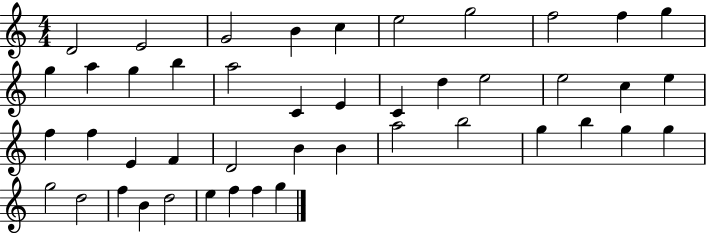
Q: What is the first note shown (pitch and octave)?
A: D4